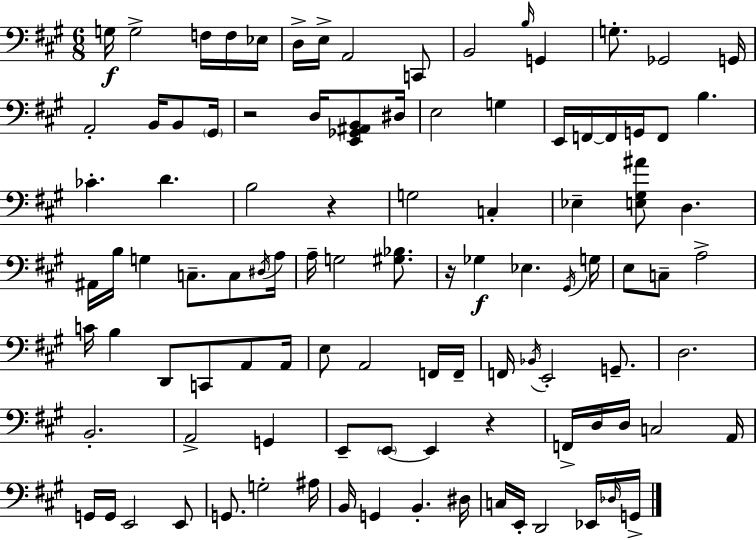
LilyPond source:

{
  \clef bass
  \numericTimeSignature
  \time 6/8
  \key a \major
  g16\f g2-> f16 f16 ees16 | d16-> e16-> a,2 c,8 | b,2 \grace { b16 } g,4 | g8.-. ges,2 g,16 | \break a,2-. b,16 b,8 \parenthesize gis,16 | r2 d16 <e, ges, ais, b,>8 dis16 | e2 g4 | e,16 f,16~ f,16 g,16 f,8 b4. | \break ces'4.-. d'4. | b2 r4 | g2 c4-. | ees4-- <e gis ais'>8 d4. | \break ais,16 b16 g4 c8.-- c8 \acciaccatura { dis16 } a16 | a16-- g2 <gis bes>8. | r16 ges4\f ees4. \acciaccatura { gis,16 } g16 | e8 c8-- a2-> | \break c'16 b4 d,8 c,8 a,8 a,16 | e8 a,2 f,16 f,16-- | f,16 \acciaccatura { bes,16 } e,2-. g,8.-- | d2. | \break b,2.-. | a,2-> g,4 | e,8-- \parenthesize e,8~ e,4 r4 | f,16-> d16 d16 c2 a,16 | \break g,16 g,16 e,2 e,8 | g,8. g2-. ais16 | b,16 g,4 b,4.-. dis16 | c16 e,16-. d,2 ees,16 \grace { des16 } g,16-> | \break \bar "|."
}